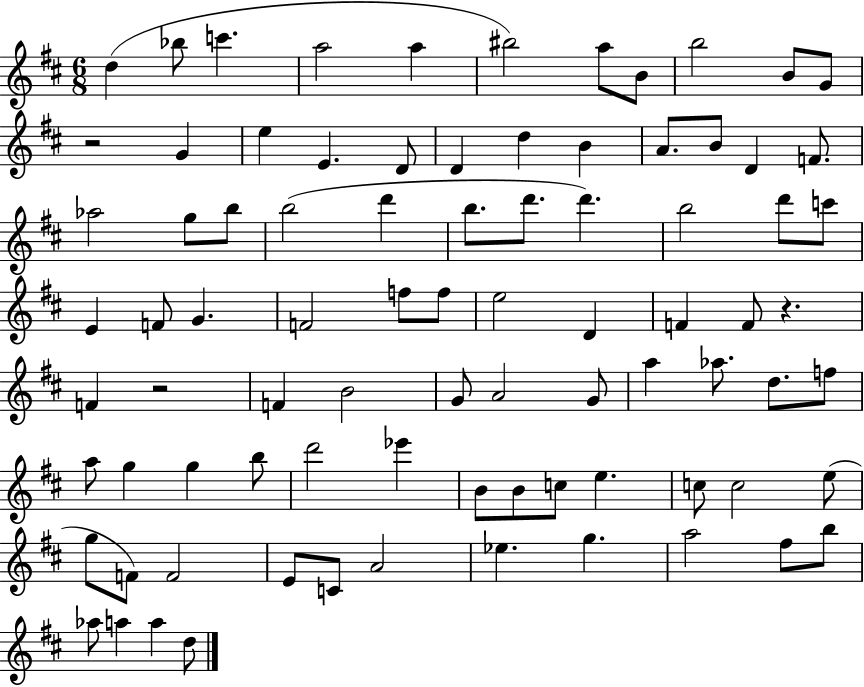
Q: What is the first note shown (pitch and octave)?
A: D5